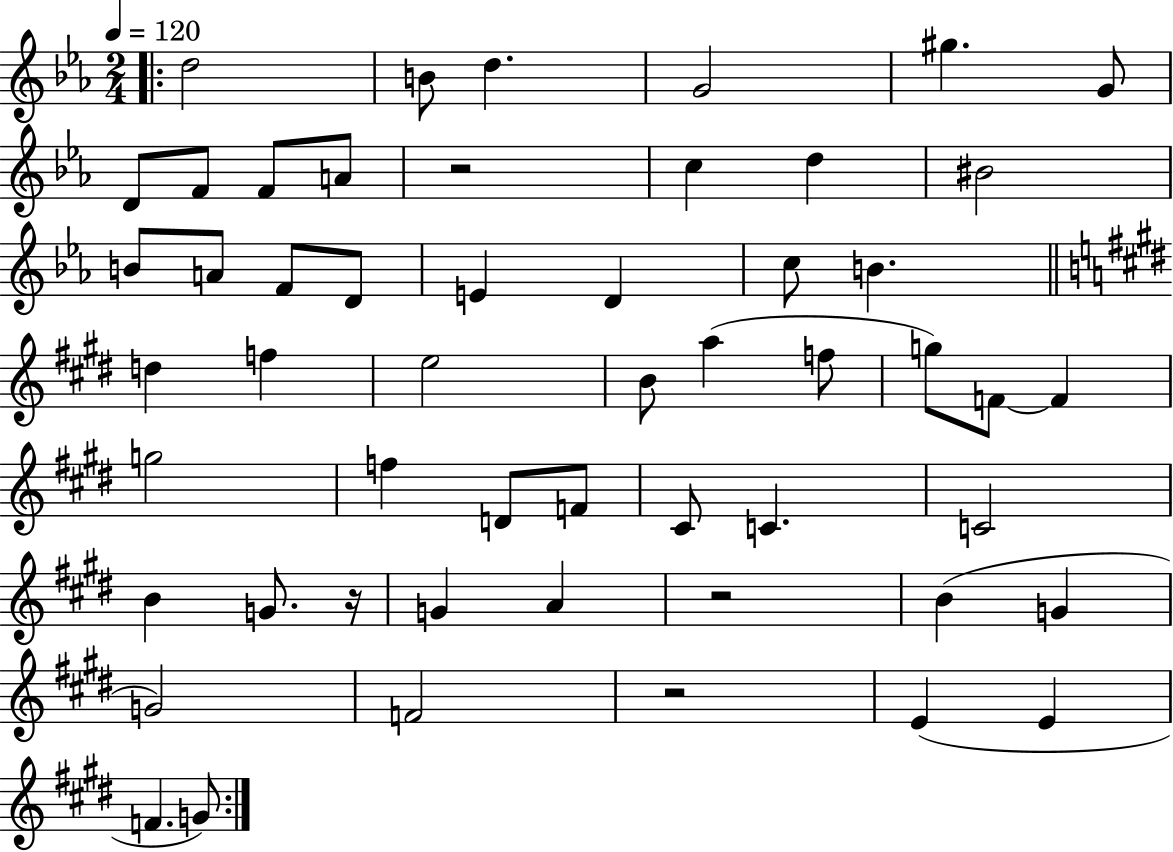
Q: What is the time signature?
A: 2/4